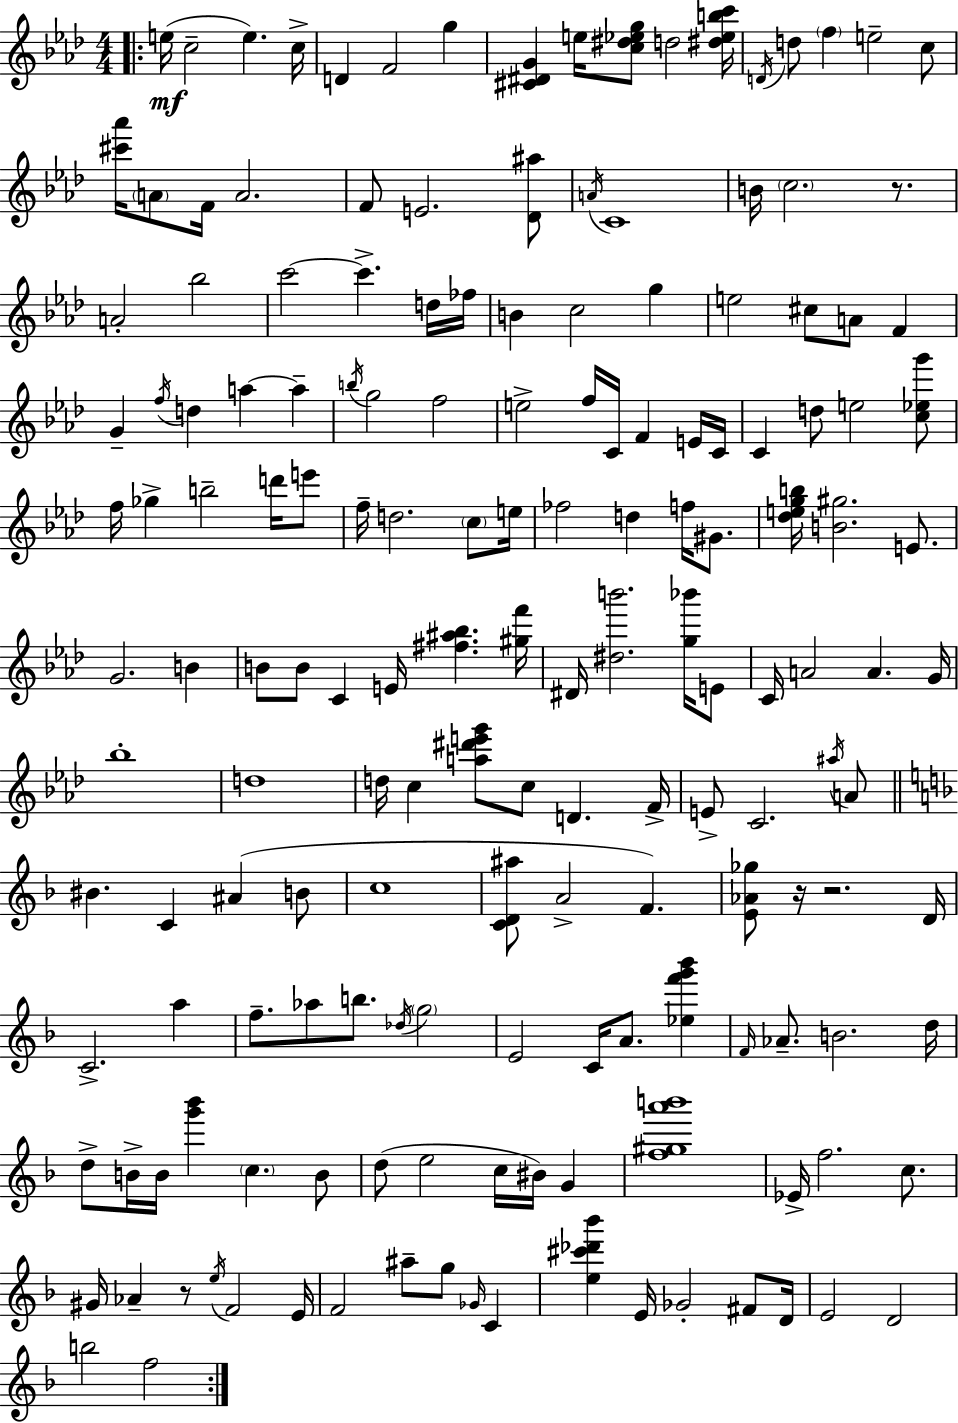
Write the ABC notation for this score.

X:1
T:
M:4/4
L:1/8
K:Ab
|: (!mf!=e/2 !tenuto!c4 =e3) !accent!c/2 | =D2 F4 g2 | [^C^DG]2 =e/2 [=c^d_eg] =d4 [^d_e=b=c']/2 | {/=D/2} =d f2 !tenuto!=e4 c |
[^c'a']/2 =A F/2 =A6 | F =E6 [D^a] | {/=A/2} C8 | =B/2 c6 z3/2 |
.=A4 b4 | c'4- !accent!c'3 =d/2 _f/2 | =B2 c4 g2 | =e4 ^c =A F2 |
!tenuto!G2 {/f/2} =d2 =a2- !tenuto!=a2 | {/=b/2} g4 f4 | !accent!=e4 f/2 C/2 F2 =E/2 C/2 | C2 =d =e4 [c_eg'] |
f/2 !accent!_g2 !tenuto!=b4 =d'/2 =e' | !tenuto!f/2 =d6 c =e/2 | _f4 =d2 =f/2 ^G3/2 | [d=eg=b]/2 [=B^g]6 =E3/2 |
G6 =B2 | =B =B C2 =E/2 [^f^a_b]3 [^g=f']/2 | ^D/2 [^d=b']6 [g_b']/2 =E | C/2 =A4 =A3 G/2 |
.b8 | =d8 | =d/2 c2 [=a^d'=e'g'] c =D3 !accent!F/2 | !accent!=E C6 {/^a/2} =A ||
K:F
^B3 C2 (^A2 =B | c8 | [CD^a] !accent!=A4 F3) | [E_A_g] z/2 z6 D/2 |
!accent!C6 a2 | !tenuto!f3/2 _a =b3/2 {/_d/2} g4 | E4 C/2 A3/2 [_ef'g'b']2 | {F/2} !tenuto!_A3/2 =B6 d/2 |
!accent!d !accent!=B/2 =B/2 [g'_b']2 c3 =B | (d e4 c/2 ^B/2) G2 | [f^ga'=b']8 | !accent!_E/2 f6 c3/2 |
^G/2 !tenuto!_A2 z {/e/2} F4 E/2 | F4 !tenuto!^a g {_G/2} C2 | [e^c'_d'b']2 E/2 ._G4 ^F =D/2 | E4 D4 |
=b4 f4 :|